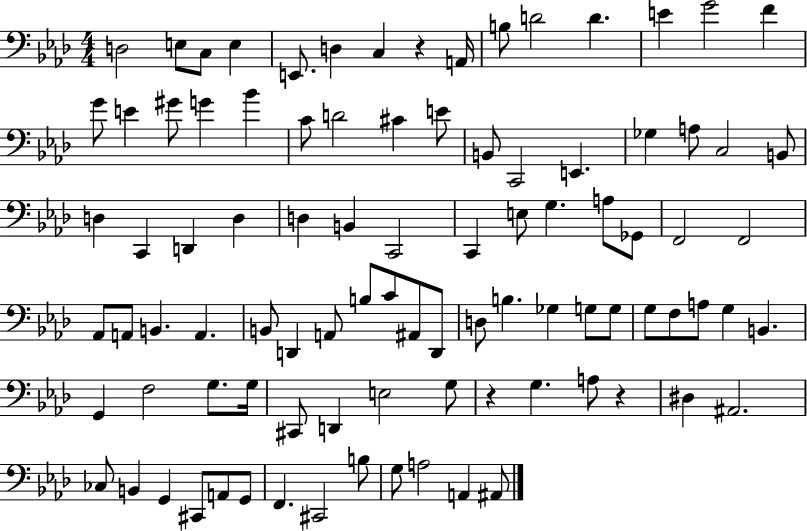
D3/h E3/e C3/e E3/q E2/e. D3/q C3/q R/q A2/s B3/e D4/h D4/q. E4/q G4/h F4/q G4/e E4/q G#4/e G4/q Bb4/q C4/e D4/h C#4/q E4/e B2/e C2/h E2/q. Gb3/q A3/e C3/h B2/e D3/q C2/q D2/q D3/q D3/q B2/q C2/h C2/q E3/e G3/q. A3/e Gb2/e F2/h F2/h Ab2/e A2/e B2/q. A2/q. B2/e D2/q A2/e B3/e C4/e A#2/e D2/e D3/e B3/q. Gb3/q G3/e G3/e G3/e F3/e A3/e G3/q B2/q. G2/q F3/h G3/e. G3/s C#2/e D2/q E3/h G3/e R/q G3/q. A3/e R/q D#3/q A#2/h. Cb3/e B2/q G2/q C#2/e A2/e G2/e F2/q. C#2/h B3/e G3/e A3/h A2/q A#2/e